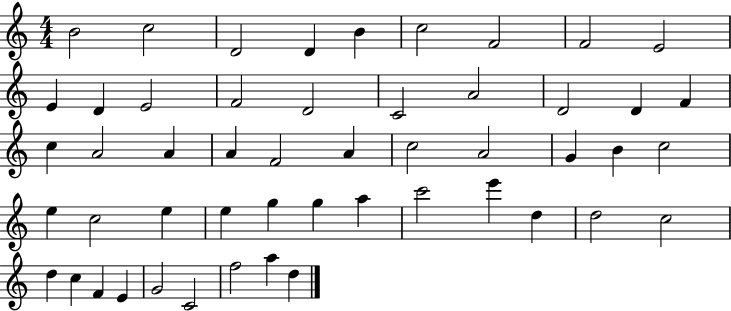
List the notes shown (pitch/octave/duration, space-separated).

B4/h C5/h D4/h D4/q B4/q C5/h F4/h F4/h E4/h E4/q D4/q E4/h F4/h D4/h C4/h A4/h D4/h D4/q F4/q C5/q A4/h A4/q A4/q F4/h A4/q C5/h A4/h G4/q B4/q C5/h E5/q C5/h E5/q E5/q G5/q G5/q A5/q C6/h E6/q D5/q D5/h C5/h D5/q C5/q F4/q E4/q G4/h C4/h F5/h A5/q D5/q